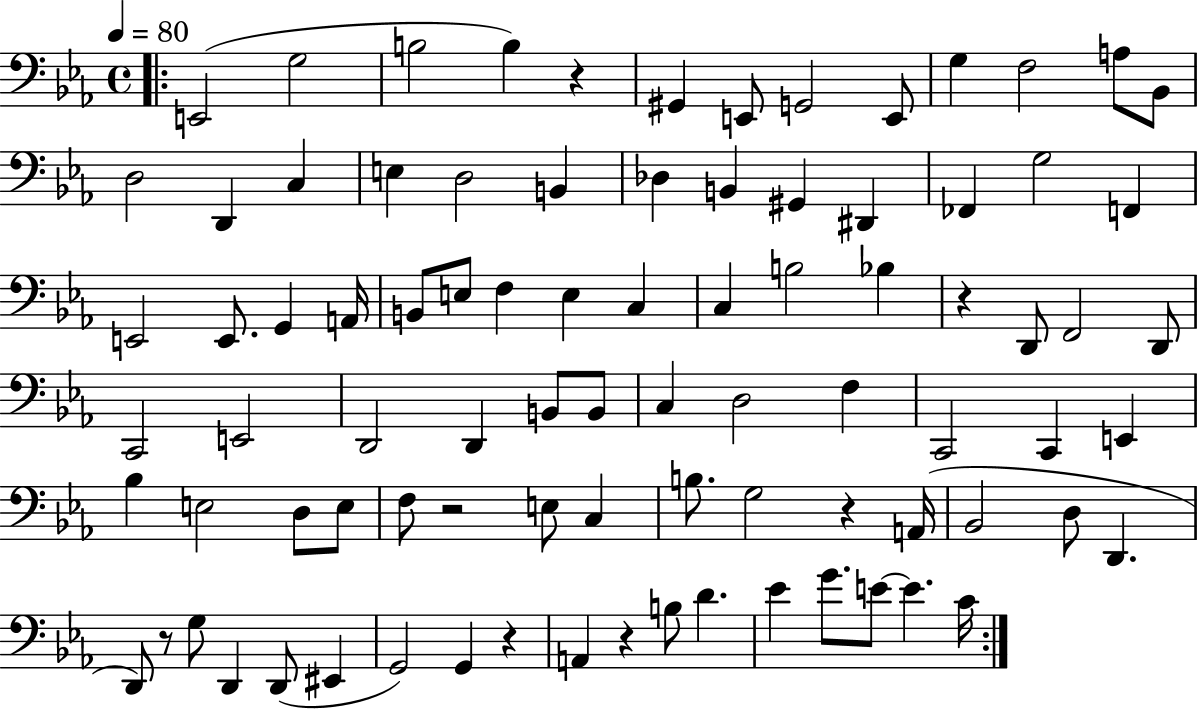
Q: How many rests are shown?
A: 7